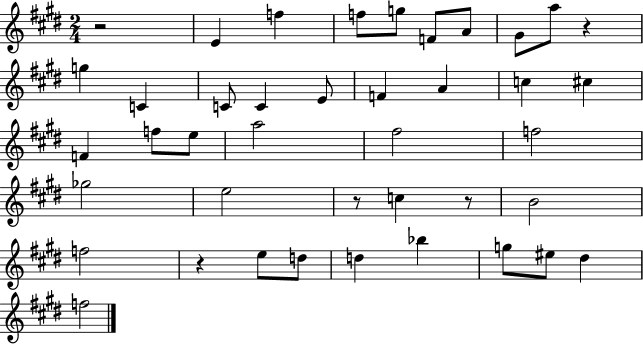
R/h E4/q F5/q F5/e G5/e F4/e A4/e G#4/e A5/e R/q G5/q C4/q C4/e C4/q E4/e F4/q A4/q C5/q C#5/q F4/q F5/e E5/e A5/h F#5/h F5/h Gb5/h E5/h R/e C5/q R/e B4/h F5/h R/q E5/e D5/e D5/q Bb5/q G5/e E#5/e D#5/q F5/h